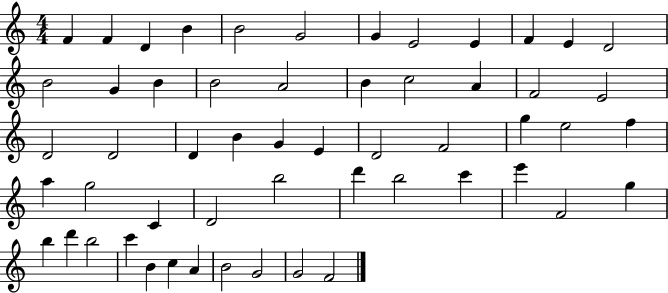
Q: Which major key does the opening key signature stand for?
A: C major